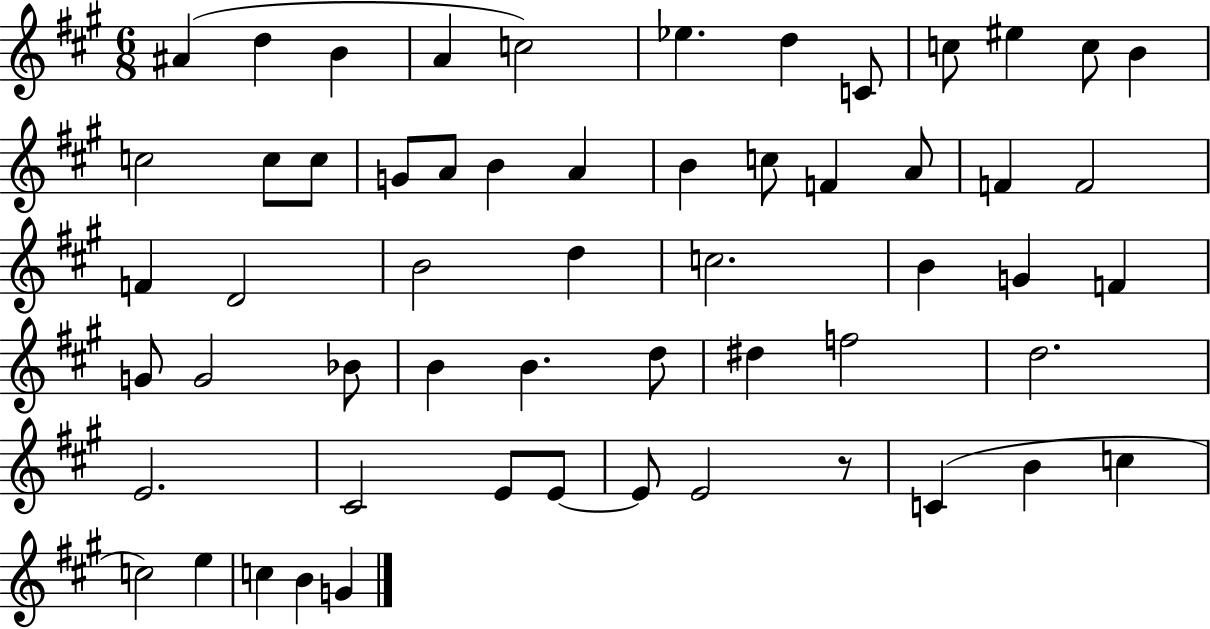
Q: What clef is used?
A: treble